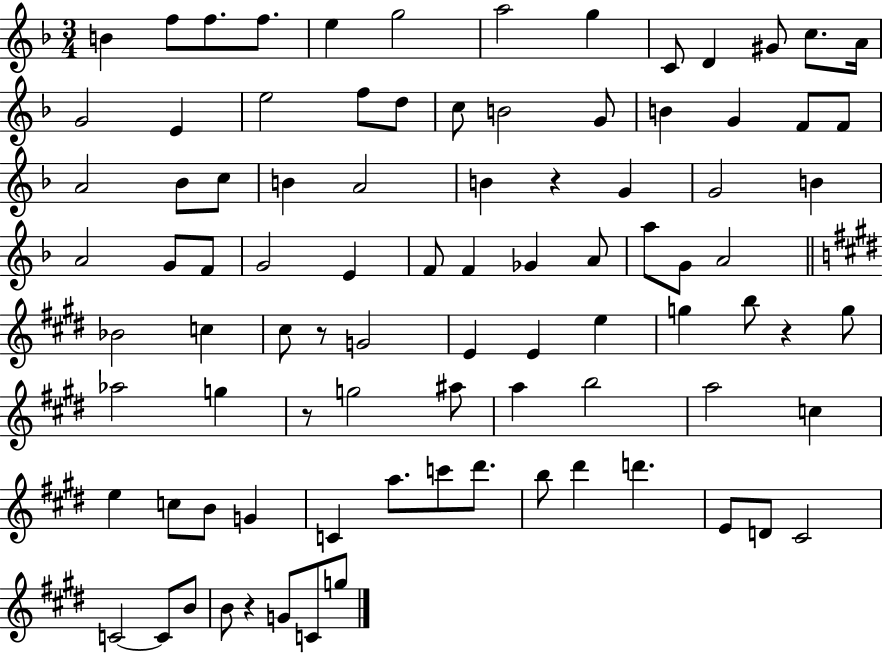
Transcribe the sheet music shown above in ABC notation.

X:1
T:
M:3/4
L:1/8
K:F
=B2 f f3/2 f3/2 | e2 g4 | a4 g2 | C D2 ^G c3/2 A/2 |
G4 E2 | e4 f d | c =B4 G | =B2 G2 F F |
A4 B c | =B2 A4 | =B2 z2 G2 | G4 =B2 |
A4 G F | G4 E2 | F F2 _G2 A | a G A4 ||
K:E
_B4 =c2 | c z =G4 | E2 E2 e2 | =g2 b z2 =g |
_a4 =g2 | z =g4 ^a | a2 b4 | a4 =c2 |
e2 =c B =G2 | =C2 a3/2 =c' d'3/2 | b d'2 =d'3 | E =D C4 |
=C4- =C B | B z2 =G =C =g |]